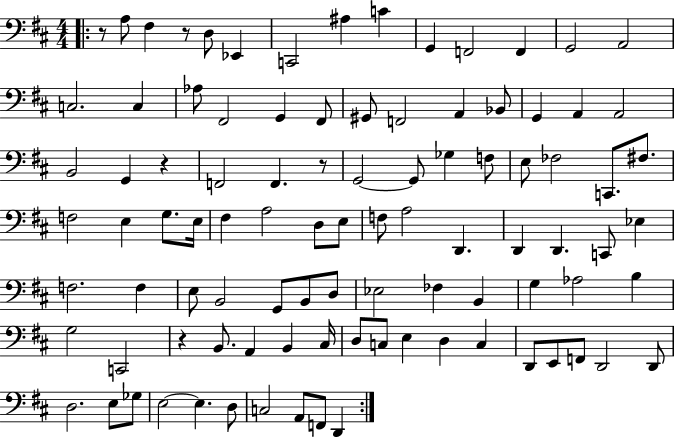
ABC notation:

X:1
T:
M:4/4
L:1/8
K:D clef=bass
|: z A, F,2 z D, _E,,2 | =C,,4 ^A,2 =C2 | G,,2 =F,,4 =F,,2 | G,,4 A,,4 |
=C,6 =C,2 | _A, F,,4 G,,2 F,, | ^G,, =F,,4 A,,2 _B,, | G,,2 A,,2 A,,4 |
B,,4 G,,2 z2 | =F,,4 =F,,3 z | G,,4- G,, _G,2 =F, | E, _F,4 =C,,3/2 ^F,3/2 |
=F,4 E,2 G,3/2 E,/2 | F,2 A,4 D, E, | =F, A,4 D,,3 | D,,2 D,,3 =C,, _E,2 |
=F,6 =F,2 | E, B,,4 G,, B,, D, | _E,4 _F,2 B,,2 | G,2 _A,4 B,2 |
G,4 =C,,4 | z2 B,,3/2 A,,2 B,,2 C,/2 | D, =C, E,2 D,2 =C,2 | D,, E,, =F,, D,,4 D,, |
D,6 E, _G, | E,4- E,3 D, | =C,4 A,, =F,, D,,2 :|